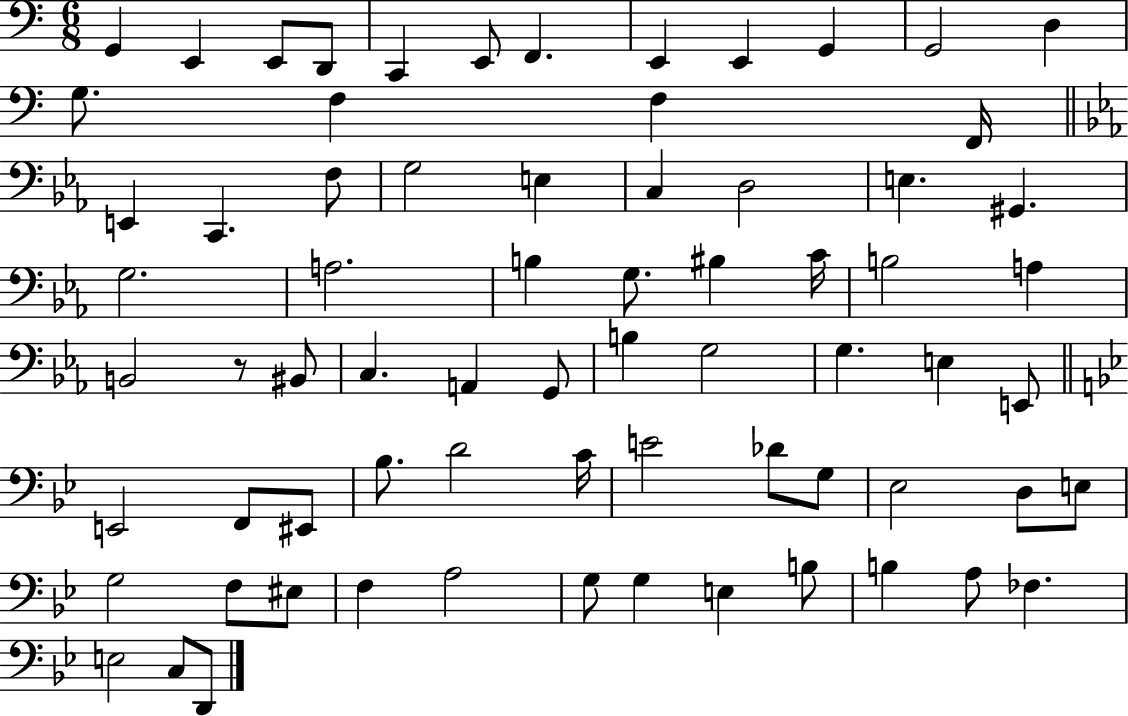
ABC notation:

X:1
T:
M:6/8
L:1/8
K:C clef=bass
G,,2 E,,2 E,, D,, | C,,2 E,, F,,3 | E,,2 E,,2 G,,2 | G,,4 D,2 |
G,3/2 F,2 F,2 F,,/2 ||
K:Cm clef=bass
=E,,2 C,,3 F, | G,4 =E,2 | C,2 D,4 | =E,3 ^G,,3 |
G,6 | =A,6 | =B,2 G,3/2 ^B,2 C/2 | =B,4 =A,2 |
=B,,4 z ^B,, | C,3 =A,,2 G,, | =B,2 G,4 | G,3 =E,2 =E,, ||
K:Gm clef=bass
=E,,4 F,, ^E,, | B,3/2 D4 C/2 | =E4 _D G, | E,4 D, =E, |
G,4 F, ^E, | F,2 A,4 | G, G,2 =E,2 =B, | =B,2 A, _F,3 |
=E,4 C, D,, |]